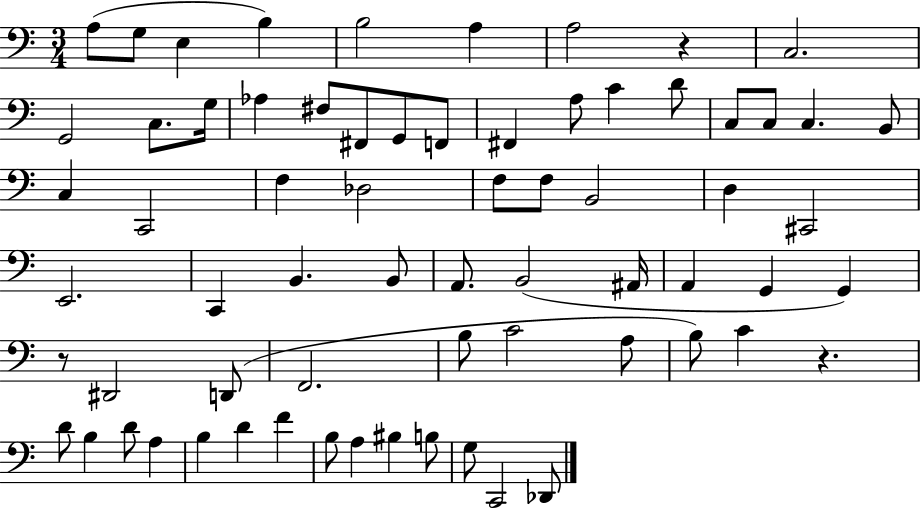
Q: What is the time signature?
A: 3/4